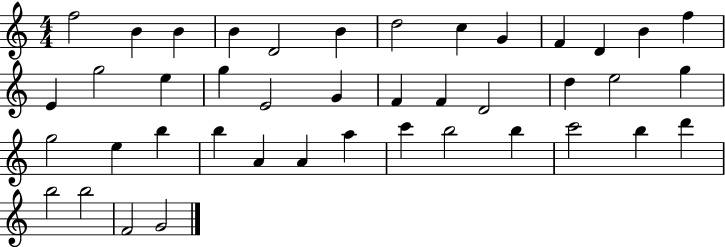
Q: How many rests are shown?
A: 0